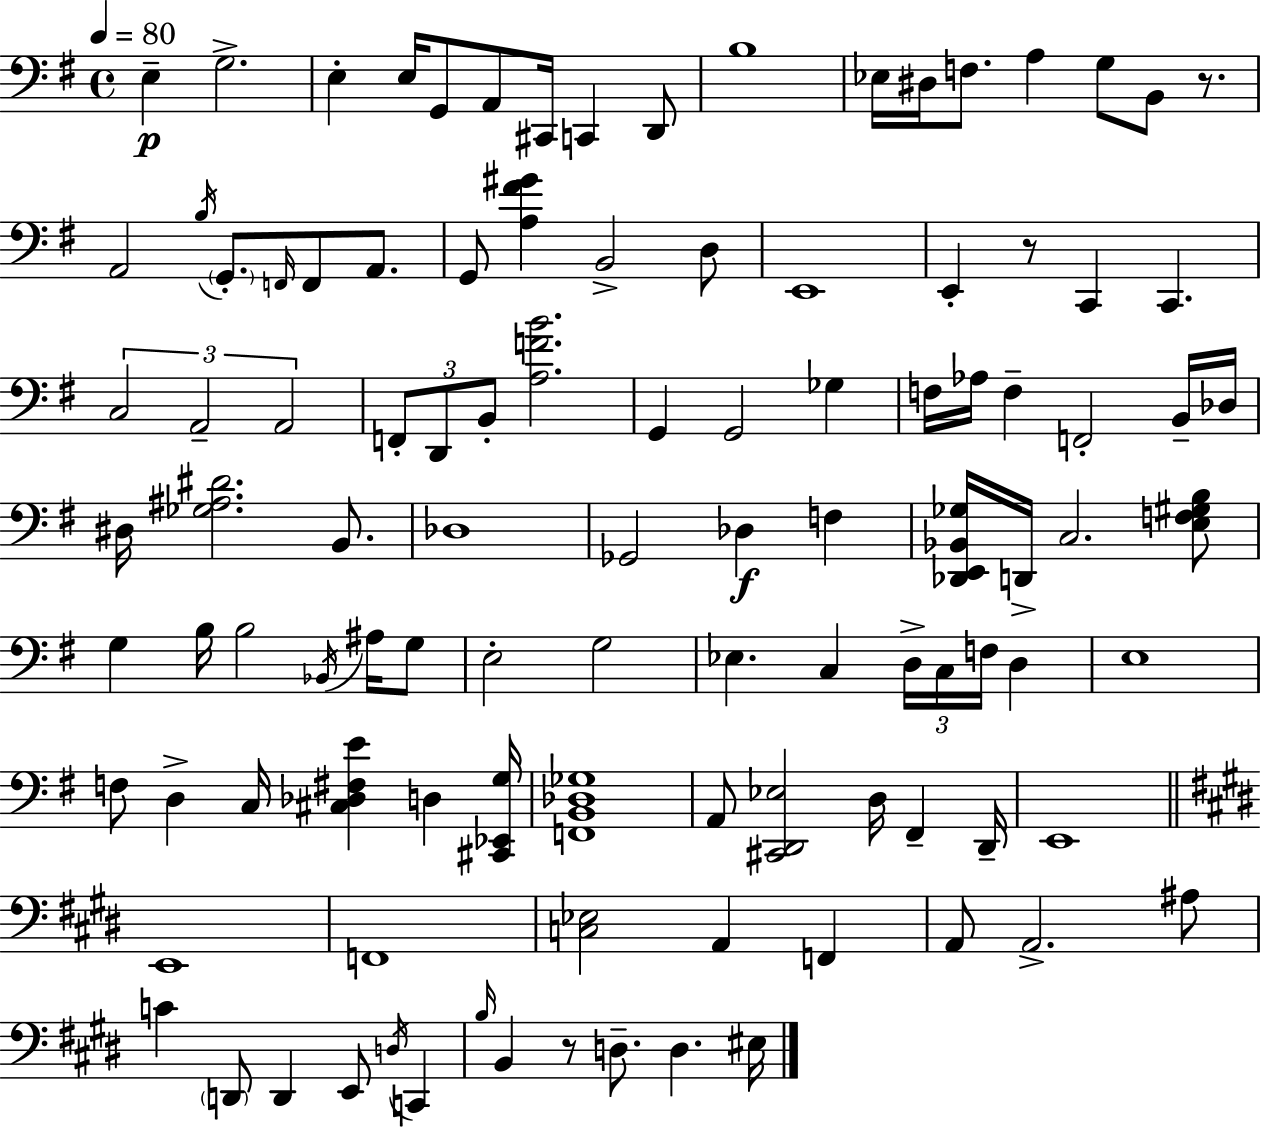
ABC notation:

X:1
T:
M:C
L:1/8
Q:1/4=80
K:Em clef=bass
!p!!tenuto!E,2 !accent!G,6 | .E,2 E,/2 G,, A,, ^C,,/2 =C,,2 D,, | B,8 | _E,/2 ^D,/2 =F,3/2 A,2 G, B,, z3/2 |
A,,4 {/B,/2} .G,,3/2 {=F,,/2} =F,, A,,3/2 | G,, [A,F^G]2 !accent!B,,4 D, | E,,8 | .E,,2 z C,,2 C,,3 |
(3C,4 !tenuto!A,,4 A,,4 | (3.=F,, D,, .B,, [A,=FB]6 | G,,2 G,,4 _G,2 | =F,/2 _A,/2 !tenuto!=F,2 .=F,,4 !tenuto!B,,/2 _D,/2 |
^D,/2 [_G,^A,^D]6 B,,3/2 | _D,8 | _G,,4 !f!_D,2 =F,2 | [_D,,E,,_B,,_G,]/2 !accent!=D,,/2 C,6 [E,=F,^G,=B,] |
G,2 B,/2 B,4 {/_B,,/2} ^A,/2 G, | .E,4 G,4 | _E,3 C,2 (3!accent!D,/2 C,/2 =F,/2 D,2 | E,8 |
=F, !accent!D,2 C,/2 [^C,_D,^F,E]2 =D,2 [^C,,_E,,G,]/2 | [=F,,B,,_D,_G,]8 | A,, [^C,,D,,_E,]4 D,/2 !tenuto!F,,2 !tenuto!D,,/2 | E,,8 ||
K:E clef=bass
E,,8 | =F,,8 | [=C,_E,]4 A,,2 =F,,2 | A,, !accent!A,,6 ^A, |
=C2 =D,, =D,,2 E,, {/=D,/2} =C,,2 | {B,/2} B,,2 z !tenuto!=D,3/2 =D,3 ^E,/2 |]